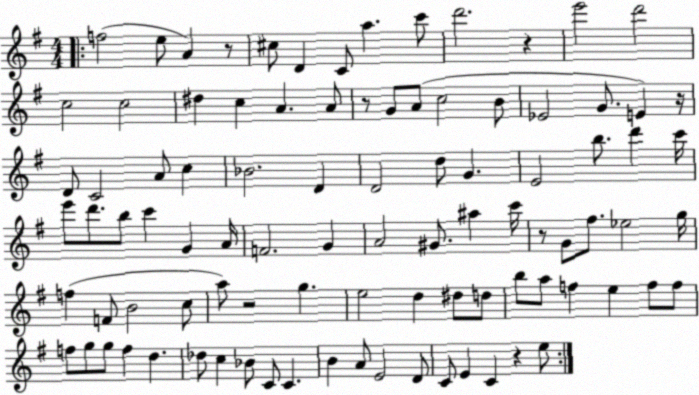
X:1
T:
M:4/4
L:1/8
K:G
|: (=f4 e A2) z | ^c D2 =C a3 =c' | d'6 z2 | e'4 d'4 |
c4 c4 | ^d2 c2 A3 A | z G (A c4 B | _E4 G3/2 =E2) z/2 |
D C4 A c2 | _B6 D2 | D4 d G3 | E4 b3/2 d'2 c'/2 |
e' d'3/2 b c'2 G2 A/2 | =F6 G2 | A4 ^G3/2 ^a2 c'/2 | z G f3/2 _e4 g/2 |
(=f2 =F B4 c | a) z4 g3 | e4 d2 ^d =d | b a =f2 e2 =f =f |
=f g g =f2 d3 | _d c2 _B C C3 | B2 A E4 D | C E2 C2 z2 e :|